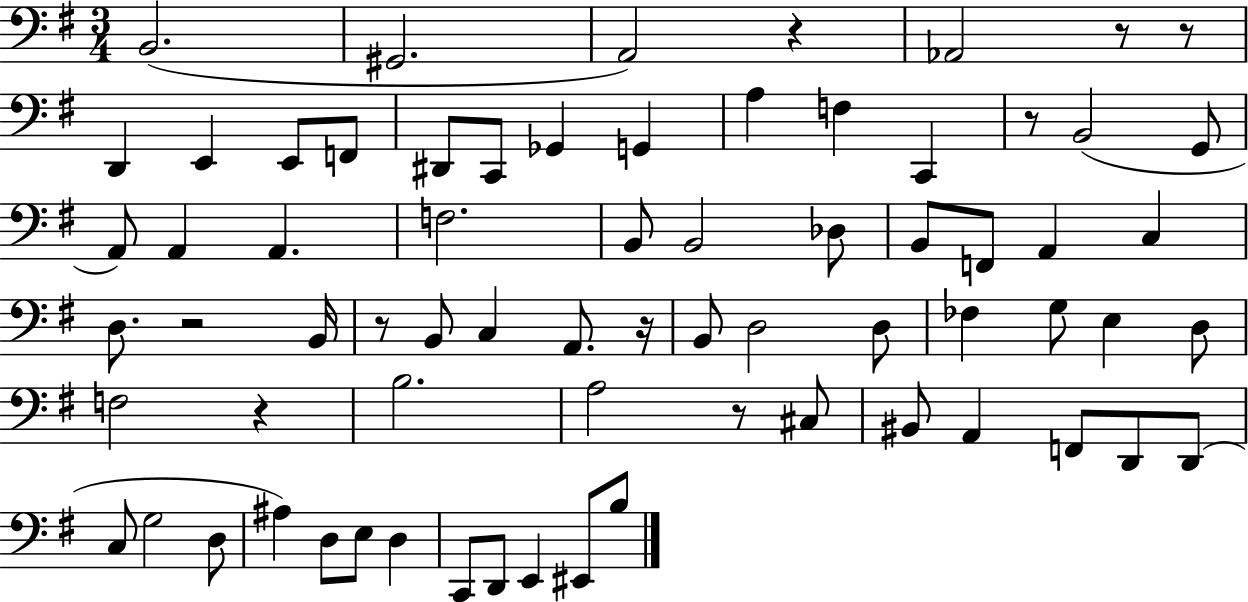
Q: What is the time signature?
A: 3/4